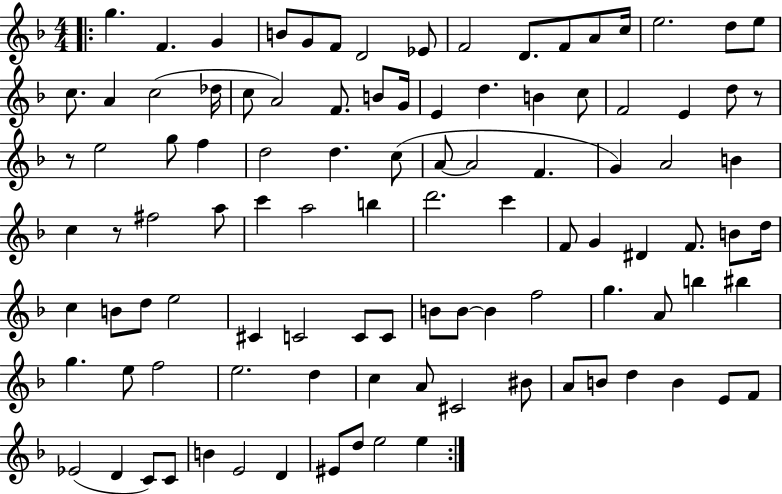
{
  \clef treble
  \numericTimeSignature
  \time 4/4
  \key f \major
  \repeat volta 2 { \bar ".|:" g''4. f'4. g'4 | b'8 g'8 f'8 d'2 ees'8 | f'2 d'8. f'8 a'8 c''16 | e''2. d''8 e''8 | \break c''8. a'4 c''2( des''16 | c''8 a'2) f'8. b'8 g'16 | e'4 d''4. b'4 c''8 | f'2 e'4 d''8 r8 | \break r8 e''2 g''8 f''4 | d''2 d''4. c''8( | a'8~ a'2 f'4. | g'4) a'2 b'4 | \break c''4 r8 fis''2 a''8 | c'''4 a''2 b''4 | d'''2. c'''4 | f'8 g'4 dis'4 f'8. b'8 d''16 | \break c''4 b'8 d''8 e''2 | cis'4 c'2 c'8 c'8 | b'8 b'8~ b'4 f''2 | g''4. a'8 b''4 bis''4 | \break g''4. e''8 f''2 | e''2. d''4 | c''4 a'8 cis'2 bis'8 | a'8 b'8 d''4 b'4 e'8 f'8 | \break ees'2( d'4 c'8) c'8 | b'4 e'2 d'4 | eis'8 d''8 e''2 e''4 | }
}